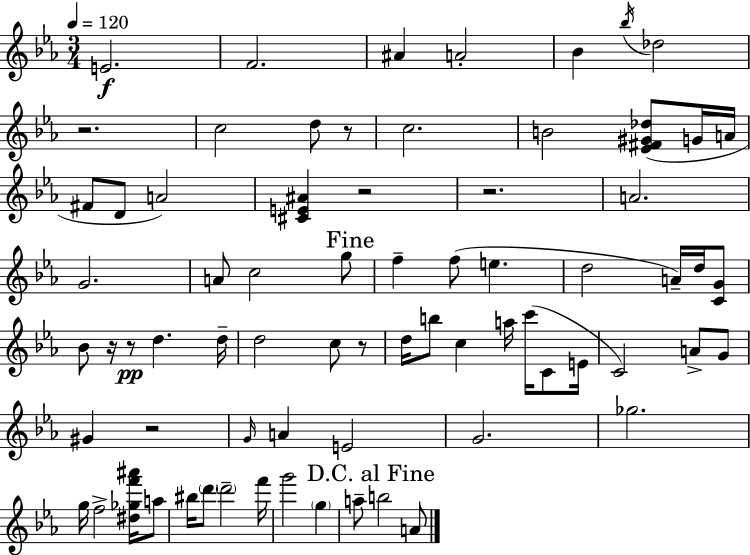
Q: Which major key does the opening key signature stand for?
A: Eb major